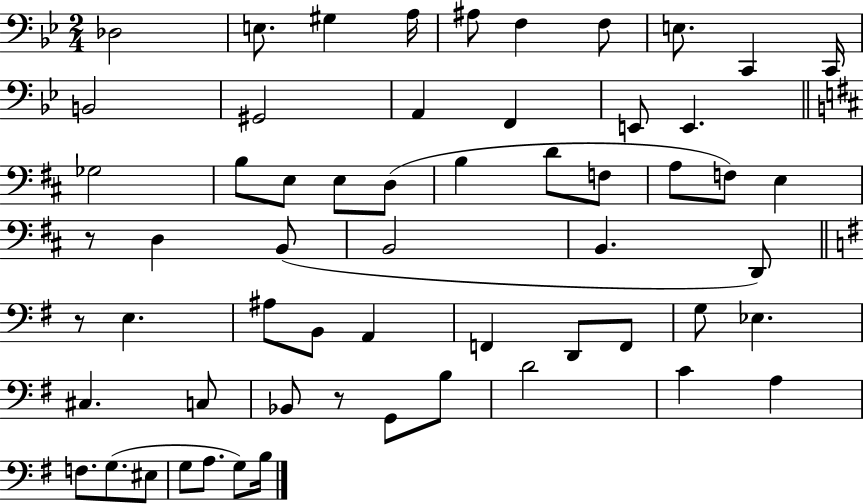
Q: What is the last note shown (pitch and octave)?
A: B3